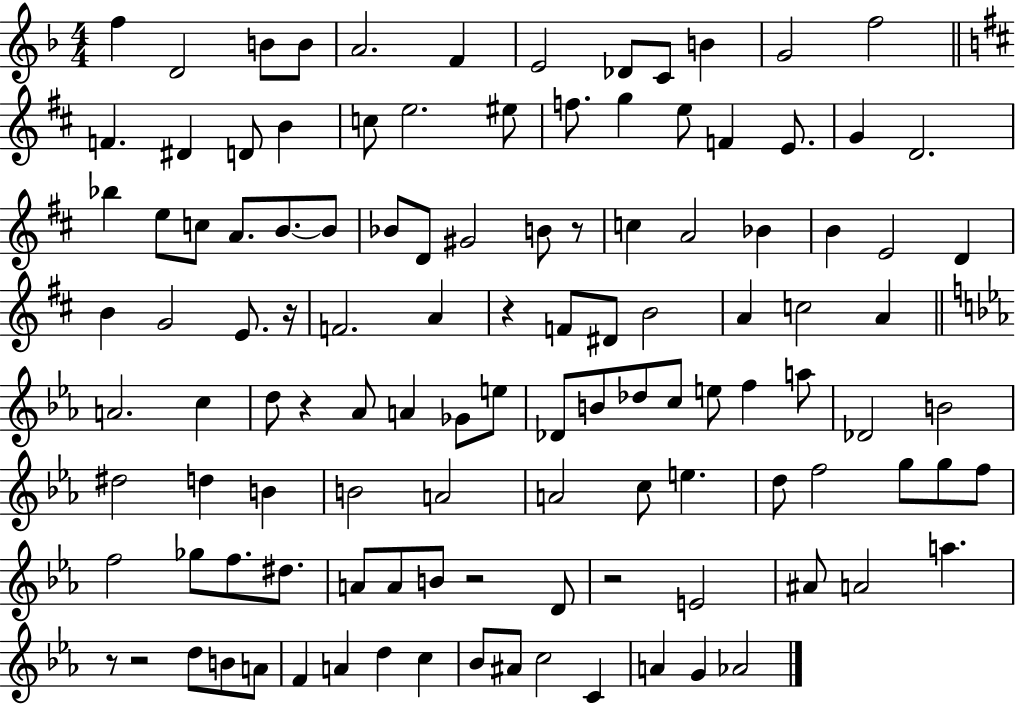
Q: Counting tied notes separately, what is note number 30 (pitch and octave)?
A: A4